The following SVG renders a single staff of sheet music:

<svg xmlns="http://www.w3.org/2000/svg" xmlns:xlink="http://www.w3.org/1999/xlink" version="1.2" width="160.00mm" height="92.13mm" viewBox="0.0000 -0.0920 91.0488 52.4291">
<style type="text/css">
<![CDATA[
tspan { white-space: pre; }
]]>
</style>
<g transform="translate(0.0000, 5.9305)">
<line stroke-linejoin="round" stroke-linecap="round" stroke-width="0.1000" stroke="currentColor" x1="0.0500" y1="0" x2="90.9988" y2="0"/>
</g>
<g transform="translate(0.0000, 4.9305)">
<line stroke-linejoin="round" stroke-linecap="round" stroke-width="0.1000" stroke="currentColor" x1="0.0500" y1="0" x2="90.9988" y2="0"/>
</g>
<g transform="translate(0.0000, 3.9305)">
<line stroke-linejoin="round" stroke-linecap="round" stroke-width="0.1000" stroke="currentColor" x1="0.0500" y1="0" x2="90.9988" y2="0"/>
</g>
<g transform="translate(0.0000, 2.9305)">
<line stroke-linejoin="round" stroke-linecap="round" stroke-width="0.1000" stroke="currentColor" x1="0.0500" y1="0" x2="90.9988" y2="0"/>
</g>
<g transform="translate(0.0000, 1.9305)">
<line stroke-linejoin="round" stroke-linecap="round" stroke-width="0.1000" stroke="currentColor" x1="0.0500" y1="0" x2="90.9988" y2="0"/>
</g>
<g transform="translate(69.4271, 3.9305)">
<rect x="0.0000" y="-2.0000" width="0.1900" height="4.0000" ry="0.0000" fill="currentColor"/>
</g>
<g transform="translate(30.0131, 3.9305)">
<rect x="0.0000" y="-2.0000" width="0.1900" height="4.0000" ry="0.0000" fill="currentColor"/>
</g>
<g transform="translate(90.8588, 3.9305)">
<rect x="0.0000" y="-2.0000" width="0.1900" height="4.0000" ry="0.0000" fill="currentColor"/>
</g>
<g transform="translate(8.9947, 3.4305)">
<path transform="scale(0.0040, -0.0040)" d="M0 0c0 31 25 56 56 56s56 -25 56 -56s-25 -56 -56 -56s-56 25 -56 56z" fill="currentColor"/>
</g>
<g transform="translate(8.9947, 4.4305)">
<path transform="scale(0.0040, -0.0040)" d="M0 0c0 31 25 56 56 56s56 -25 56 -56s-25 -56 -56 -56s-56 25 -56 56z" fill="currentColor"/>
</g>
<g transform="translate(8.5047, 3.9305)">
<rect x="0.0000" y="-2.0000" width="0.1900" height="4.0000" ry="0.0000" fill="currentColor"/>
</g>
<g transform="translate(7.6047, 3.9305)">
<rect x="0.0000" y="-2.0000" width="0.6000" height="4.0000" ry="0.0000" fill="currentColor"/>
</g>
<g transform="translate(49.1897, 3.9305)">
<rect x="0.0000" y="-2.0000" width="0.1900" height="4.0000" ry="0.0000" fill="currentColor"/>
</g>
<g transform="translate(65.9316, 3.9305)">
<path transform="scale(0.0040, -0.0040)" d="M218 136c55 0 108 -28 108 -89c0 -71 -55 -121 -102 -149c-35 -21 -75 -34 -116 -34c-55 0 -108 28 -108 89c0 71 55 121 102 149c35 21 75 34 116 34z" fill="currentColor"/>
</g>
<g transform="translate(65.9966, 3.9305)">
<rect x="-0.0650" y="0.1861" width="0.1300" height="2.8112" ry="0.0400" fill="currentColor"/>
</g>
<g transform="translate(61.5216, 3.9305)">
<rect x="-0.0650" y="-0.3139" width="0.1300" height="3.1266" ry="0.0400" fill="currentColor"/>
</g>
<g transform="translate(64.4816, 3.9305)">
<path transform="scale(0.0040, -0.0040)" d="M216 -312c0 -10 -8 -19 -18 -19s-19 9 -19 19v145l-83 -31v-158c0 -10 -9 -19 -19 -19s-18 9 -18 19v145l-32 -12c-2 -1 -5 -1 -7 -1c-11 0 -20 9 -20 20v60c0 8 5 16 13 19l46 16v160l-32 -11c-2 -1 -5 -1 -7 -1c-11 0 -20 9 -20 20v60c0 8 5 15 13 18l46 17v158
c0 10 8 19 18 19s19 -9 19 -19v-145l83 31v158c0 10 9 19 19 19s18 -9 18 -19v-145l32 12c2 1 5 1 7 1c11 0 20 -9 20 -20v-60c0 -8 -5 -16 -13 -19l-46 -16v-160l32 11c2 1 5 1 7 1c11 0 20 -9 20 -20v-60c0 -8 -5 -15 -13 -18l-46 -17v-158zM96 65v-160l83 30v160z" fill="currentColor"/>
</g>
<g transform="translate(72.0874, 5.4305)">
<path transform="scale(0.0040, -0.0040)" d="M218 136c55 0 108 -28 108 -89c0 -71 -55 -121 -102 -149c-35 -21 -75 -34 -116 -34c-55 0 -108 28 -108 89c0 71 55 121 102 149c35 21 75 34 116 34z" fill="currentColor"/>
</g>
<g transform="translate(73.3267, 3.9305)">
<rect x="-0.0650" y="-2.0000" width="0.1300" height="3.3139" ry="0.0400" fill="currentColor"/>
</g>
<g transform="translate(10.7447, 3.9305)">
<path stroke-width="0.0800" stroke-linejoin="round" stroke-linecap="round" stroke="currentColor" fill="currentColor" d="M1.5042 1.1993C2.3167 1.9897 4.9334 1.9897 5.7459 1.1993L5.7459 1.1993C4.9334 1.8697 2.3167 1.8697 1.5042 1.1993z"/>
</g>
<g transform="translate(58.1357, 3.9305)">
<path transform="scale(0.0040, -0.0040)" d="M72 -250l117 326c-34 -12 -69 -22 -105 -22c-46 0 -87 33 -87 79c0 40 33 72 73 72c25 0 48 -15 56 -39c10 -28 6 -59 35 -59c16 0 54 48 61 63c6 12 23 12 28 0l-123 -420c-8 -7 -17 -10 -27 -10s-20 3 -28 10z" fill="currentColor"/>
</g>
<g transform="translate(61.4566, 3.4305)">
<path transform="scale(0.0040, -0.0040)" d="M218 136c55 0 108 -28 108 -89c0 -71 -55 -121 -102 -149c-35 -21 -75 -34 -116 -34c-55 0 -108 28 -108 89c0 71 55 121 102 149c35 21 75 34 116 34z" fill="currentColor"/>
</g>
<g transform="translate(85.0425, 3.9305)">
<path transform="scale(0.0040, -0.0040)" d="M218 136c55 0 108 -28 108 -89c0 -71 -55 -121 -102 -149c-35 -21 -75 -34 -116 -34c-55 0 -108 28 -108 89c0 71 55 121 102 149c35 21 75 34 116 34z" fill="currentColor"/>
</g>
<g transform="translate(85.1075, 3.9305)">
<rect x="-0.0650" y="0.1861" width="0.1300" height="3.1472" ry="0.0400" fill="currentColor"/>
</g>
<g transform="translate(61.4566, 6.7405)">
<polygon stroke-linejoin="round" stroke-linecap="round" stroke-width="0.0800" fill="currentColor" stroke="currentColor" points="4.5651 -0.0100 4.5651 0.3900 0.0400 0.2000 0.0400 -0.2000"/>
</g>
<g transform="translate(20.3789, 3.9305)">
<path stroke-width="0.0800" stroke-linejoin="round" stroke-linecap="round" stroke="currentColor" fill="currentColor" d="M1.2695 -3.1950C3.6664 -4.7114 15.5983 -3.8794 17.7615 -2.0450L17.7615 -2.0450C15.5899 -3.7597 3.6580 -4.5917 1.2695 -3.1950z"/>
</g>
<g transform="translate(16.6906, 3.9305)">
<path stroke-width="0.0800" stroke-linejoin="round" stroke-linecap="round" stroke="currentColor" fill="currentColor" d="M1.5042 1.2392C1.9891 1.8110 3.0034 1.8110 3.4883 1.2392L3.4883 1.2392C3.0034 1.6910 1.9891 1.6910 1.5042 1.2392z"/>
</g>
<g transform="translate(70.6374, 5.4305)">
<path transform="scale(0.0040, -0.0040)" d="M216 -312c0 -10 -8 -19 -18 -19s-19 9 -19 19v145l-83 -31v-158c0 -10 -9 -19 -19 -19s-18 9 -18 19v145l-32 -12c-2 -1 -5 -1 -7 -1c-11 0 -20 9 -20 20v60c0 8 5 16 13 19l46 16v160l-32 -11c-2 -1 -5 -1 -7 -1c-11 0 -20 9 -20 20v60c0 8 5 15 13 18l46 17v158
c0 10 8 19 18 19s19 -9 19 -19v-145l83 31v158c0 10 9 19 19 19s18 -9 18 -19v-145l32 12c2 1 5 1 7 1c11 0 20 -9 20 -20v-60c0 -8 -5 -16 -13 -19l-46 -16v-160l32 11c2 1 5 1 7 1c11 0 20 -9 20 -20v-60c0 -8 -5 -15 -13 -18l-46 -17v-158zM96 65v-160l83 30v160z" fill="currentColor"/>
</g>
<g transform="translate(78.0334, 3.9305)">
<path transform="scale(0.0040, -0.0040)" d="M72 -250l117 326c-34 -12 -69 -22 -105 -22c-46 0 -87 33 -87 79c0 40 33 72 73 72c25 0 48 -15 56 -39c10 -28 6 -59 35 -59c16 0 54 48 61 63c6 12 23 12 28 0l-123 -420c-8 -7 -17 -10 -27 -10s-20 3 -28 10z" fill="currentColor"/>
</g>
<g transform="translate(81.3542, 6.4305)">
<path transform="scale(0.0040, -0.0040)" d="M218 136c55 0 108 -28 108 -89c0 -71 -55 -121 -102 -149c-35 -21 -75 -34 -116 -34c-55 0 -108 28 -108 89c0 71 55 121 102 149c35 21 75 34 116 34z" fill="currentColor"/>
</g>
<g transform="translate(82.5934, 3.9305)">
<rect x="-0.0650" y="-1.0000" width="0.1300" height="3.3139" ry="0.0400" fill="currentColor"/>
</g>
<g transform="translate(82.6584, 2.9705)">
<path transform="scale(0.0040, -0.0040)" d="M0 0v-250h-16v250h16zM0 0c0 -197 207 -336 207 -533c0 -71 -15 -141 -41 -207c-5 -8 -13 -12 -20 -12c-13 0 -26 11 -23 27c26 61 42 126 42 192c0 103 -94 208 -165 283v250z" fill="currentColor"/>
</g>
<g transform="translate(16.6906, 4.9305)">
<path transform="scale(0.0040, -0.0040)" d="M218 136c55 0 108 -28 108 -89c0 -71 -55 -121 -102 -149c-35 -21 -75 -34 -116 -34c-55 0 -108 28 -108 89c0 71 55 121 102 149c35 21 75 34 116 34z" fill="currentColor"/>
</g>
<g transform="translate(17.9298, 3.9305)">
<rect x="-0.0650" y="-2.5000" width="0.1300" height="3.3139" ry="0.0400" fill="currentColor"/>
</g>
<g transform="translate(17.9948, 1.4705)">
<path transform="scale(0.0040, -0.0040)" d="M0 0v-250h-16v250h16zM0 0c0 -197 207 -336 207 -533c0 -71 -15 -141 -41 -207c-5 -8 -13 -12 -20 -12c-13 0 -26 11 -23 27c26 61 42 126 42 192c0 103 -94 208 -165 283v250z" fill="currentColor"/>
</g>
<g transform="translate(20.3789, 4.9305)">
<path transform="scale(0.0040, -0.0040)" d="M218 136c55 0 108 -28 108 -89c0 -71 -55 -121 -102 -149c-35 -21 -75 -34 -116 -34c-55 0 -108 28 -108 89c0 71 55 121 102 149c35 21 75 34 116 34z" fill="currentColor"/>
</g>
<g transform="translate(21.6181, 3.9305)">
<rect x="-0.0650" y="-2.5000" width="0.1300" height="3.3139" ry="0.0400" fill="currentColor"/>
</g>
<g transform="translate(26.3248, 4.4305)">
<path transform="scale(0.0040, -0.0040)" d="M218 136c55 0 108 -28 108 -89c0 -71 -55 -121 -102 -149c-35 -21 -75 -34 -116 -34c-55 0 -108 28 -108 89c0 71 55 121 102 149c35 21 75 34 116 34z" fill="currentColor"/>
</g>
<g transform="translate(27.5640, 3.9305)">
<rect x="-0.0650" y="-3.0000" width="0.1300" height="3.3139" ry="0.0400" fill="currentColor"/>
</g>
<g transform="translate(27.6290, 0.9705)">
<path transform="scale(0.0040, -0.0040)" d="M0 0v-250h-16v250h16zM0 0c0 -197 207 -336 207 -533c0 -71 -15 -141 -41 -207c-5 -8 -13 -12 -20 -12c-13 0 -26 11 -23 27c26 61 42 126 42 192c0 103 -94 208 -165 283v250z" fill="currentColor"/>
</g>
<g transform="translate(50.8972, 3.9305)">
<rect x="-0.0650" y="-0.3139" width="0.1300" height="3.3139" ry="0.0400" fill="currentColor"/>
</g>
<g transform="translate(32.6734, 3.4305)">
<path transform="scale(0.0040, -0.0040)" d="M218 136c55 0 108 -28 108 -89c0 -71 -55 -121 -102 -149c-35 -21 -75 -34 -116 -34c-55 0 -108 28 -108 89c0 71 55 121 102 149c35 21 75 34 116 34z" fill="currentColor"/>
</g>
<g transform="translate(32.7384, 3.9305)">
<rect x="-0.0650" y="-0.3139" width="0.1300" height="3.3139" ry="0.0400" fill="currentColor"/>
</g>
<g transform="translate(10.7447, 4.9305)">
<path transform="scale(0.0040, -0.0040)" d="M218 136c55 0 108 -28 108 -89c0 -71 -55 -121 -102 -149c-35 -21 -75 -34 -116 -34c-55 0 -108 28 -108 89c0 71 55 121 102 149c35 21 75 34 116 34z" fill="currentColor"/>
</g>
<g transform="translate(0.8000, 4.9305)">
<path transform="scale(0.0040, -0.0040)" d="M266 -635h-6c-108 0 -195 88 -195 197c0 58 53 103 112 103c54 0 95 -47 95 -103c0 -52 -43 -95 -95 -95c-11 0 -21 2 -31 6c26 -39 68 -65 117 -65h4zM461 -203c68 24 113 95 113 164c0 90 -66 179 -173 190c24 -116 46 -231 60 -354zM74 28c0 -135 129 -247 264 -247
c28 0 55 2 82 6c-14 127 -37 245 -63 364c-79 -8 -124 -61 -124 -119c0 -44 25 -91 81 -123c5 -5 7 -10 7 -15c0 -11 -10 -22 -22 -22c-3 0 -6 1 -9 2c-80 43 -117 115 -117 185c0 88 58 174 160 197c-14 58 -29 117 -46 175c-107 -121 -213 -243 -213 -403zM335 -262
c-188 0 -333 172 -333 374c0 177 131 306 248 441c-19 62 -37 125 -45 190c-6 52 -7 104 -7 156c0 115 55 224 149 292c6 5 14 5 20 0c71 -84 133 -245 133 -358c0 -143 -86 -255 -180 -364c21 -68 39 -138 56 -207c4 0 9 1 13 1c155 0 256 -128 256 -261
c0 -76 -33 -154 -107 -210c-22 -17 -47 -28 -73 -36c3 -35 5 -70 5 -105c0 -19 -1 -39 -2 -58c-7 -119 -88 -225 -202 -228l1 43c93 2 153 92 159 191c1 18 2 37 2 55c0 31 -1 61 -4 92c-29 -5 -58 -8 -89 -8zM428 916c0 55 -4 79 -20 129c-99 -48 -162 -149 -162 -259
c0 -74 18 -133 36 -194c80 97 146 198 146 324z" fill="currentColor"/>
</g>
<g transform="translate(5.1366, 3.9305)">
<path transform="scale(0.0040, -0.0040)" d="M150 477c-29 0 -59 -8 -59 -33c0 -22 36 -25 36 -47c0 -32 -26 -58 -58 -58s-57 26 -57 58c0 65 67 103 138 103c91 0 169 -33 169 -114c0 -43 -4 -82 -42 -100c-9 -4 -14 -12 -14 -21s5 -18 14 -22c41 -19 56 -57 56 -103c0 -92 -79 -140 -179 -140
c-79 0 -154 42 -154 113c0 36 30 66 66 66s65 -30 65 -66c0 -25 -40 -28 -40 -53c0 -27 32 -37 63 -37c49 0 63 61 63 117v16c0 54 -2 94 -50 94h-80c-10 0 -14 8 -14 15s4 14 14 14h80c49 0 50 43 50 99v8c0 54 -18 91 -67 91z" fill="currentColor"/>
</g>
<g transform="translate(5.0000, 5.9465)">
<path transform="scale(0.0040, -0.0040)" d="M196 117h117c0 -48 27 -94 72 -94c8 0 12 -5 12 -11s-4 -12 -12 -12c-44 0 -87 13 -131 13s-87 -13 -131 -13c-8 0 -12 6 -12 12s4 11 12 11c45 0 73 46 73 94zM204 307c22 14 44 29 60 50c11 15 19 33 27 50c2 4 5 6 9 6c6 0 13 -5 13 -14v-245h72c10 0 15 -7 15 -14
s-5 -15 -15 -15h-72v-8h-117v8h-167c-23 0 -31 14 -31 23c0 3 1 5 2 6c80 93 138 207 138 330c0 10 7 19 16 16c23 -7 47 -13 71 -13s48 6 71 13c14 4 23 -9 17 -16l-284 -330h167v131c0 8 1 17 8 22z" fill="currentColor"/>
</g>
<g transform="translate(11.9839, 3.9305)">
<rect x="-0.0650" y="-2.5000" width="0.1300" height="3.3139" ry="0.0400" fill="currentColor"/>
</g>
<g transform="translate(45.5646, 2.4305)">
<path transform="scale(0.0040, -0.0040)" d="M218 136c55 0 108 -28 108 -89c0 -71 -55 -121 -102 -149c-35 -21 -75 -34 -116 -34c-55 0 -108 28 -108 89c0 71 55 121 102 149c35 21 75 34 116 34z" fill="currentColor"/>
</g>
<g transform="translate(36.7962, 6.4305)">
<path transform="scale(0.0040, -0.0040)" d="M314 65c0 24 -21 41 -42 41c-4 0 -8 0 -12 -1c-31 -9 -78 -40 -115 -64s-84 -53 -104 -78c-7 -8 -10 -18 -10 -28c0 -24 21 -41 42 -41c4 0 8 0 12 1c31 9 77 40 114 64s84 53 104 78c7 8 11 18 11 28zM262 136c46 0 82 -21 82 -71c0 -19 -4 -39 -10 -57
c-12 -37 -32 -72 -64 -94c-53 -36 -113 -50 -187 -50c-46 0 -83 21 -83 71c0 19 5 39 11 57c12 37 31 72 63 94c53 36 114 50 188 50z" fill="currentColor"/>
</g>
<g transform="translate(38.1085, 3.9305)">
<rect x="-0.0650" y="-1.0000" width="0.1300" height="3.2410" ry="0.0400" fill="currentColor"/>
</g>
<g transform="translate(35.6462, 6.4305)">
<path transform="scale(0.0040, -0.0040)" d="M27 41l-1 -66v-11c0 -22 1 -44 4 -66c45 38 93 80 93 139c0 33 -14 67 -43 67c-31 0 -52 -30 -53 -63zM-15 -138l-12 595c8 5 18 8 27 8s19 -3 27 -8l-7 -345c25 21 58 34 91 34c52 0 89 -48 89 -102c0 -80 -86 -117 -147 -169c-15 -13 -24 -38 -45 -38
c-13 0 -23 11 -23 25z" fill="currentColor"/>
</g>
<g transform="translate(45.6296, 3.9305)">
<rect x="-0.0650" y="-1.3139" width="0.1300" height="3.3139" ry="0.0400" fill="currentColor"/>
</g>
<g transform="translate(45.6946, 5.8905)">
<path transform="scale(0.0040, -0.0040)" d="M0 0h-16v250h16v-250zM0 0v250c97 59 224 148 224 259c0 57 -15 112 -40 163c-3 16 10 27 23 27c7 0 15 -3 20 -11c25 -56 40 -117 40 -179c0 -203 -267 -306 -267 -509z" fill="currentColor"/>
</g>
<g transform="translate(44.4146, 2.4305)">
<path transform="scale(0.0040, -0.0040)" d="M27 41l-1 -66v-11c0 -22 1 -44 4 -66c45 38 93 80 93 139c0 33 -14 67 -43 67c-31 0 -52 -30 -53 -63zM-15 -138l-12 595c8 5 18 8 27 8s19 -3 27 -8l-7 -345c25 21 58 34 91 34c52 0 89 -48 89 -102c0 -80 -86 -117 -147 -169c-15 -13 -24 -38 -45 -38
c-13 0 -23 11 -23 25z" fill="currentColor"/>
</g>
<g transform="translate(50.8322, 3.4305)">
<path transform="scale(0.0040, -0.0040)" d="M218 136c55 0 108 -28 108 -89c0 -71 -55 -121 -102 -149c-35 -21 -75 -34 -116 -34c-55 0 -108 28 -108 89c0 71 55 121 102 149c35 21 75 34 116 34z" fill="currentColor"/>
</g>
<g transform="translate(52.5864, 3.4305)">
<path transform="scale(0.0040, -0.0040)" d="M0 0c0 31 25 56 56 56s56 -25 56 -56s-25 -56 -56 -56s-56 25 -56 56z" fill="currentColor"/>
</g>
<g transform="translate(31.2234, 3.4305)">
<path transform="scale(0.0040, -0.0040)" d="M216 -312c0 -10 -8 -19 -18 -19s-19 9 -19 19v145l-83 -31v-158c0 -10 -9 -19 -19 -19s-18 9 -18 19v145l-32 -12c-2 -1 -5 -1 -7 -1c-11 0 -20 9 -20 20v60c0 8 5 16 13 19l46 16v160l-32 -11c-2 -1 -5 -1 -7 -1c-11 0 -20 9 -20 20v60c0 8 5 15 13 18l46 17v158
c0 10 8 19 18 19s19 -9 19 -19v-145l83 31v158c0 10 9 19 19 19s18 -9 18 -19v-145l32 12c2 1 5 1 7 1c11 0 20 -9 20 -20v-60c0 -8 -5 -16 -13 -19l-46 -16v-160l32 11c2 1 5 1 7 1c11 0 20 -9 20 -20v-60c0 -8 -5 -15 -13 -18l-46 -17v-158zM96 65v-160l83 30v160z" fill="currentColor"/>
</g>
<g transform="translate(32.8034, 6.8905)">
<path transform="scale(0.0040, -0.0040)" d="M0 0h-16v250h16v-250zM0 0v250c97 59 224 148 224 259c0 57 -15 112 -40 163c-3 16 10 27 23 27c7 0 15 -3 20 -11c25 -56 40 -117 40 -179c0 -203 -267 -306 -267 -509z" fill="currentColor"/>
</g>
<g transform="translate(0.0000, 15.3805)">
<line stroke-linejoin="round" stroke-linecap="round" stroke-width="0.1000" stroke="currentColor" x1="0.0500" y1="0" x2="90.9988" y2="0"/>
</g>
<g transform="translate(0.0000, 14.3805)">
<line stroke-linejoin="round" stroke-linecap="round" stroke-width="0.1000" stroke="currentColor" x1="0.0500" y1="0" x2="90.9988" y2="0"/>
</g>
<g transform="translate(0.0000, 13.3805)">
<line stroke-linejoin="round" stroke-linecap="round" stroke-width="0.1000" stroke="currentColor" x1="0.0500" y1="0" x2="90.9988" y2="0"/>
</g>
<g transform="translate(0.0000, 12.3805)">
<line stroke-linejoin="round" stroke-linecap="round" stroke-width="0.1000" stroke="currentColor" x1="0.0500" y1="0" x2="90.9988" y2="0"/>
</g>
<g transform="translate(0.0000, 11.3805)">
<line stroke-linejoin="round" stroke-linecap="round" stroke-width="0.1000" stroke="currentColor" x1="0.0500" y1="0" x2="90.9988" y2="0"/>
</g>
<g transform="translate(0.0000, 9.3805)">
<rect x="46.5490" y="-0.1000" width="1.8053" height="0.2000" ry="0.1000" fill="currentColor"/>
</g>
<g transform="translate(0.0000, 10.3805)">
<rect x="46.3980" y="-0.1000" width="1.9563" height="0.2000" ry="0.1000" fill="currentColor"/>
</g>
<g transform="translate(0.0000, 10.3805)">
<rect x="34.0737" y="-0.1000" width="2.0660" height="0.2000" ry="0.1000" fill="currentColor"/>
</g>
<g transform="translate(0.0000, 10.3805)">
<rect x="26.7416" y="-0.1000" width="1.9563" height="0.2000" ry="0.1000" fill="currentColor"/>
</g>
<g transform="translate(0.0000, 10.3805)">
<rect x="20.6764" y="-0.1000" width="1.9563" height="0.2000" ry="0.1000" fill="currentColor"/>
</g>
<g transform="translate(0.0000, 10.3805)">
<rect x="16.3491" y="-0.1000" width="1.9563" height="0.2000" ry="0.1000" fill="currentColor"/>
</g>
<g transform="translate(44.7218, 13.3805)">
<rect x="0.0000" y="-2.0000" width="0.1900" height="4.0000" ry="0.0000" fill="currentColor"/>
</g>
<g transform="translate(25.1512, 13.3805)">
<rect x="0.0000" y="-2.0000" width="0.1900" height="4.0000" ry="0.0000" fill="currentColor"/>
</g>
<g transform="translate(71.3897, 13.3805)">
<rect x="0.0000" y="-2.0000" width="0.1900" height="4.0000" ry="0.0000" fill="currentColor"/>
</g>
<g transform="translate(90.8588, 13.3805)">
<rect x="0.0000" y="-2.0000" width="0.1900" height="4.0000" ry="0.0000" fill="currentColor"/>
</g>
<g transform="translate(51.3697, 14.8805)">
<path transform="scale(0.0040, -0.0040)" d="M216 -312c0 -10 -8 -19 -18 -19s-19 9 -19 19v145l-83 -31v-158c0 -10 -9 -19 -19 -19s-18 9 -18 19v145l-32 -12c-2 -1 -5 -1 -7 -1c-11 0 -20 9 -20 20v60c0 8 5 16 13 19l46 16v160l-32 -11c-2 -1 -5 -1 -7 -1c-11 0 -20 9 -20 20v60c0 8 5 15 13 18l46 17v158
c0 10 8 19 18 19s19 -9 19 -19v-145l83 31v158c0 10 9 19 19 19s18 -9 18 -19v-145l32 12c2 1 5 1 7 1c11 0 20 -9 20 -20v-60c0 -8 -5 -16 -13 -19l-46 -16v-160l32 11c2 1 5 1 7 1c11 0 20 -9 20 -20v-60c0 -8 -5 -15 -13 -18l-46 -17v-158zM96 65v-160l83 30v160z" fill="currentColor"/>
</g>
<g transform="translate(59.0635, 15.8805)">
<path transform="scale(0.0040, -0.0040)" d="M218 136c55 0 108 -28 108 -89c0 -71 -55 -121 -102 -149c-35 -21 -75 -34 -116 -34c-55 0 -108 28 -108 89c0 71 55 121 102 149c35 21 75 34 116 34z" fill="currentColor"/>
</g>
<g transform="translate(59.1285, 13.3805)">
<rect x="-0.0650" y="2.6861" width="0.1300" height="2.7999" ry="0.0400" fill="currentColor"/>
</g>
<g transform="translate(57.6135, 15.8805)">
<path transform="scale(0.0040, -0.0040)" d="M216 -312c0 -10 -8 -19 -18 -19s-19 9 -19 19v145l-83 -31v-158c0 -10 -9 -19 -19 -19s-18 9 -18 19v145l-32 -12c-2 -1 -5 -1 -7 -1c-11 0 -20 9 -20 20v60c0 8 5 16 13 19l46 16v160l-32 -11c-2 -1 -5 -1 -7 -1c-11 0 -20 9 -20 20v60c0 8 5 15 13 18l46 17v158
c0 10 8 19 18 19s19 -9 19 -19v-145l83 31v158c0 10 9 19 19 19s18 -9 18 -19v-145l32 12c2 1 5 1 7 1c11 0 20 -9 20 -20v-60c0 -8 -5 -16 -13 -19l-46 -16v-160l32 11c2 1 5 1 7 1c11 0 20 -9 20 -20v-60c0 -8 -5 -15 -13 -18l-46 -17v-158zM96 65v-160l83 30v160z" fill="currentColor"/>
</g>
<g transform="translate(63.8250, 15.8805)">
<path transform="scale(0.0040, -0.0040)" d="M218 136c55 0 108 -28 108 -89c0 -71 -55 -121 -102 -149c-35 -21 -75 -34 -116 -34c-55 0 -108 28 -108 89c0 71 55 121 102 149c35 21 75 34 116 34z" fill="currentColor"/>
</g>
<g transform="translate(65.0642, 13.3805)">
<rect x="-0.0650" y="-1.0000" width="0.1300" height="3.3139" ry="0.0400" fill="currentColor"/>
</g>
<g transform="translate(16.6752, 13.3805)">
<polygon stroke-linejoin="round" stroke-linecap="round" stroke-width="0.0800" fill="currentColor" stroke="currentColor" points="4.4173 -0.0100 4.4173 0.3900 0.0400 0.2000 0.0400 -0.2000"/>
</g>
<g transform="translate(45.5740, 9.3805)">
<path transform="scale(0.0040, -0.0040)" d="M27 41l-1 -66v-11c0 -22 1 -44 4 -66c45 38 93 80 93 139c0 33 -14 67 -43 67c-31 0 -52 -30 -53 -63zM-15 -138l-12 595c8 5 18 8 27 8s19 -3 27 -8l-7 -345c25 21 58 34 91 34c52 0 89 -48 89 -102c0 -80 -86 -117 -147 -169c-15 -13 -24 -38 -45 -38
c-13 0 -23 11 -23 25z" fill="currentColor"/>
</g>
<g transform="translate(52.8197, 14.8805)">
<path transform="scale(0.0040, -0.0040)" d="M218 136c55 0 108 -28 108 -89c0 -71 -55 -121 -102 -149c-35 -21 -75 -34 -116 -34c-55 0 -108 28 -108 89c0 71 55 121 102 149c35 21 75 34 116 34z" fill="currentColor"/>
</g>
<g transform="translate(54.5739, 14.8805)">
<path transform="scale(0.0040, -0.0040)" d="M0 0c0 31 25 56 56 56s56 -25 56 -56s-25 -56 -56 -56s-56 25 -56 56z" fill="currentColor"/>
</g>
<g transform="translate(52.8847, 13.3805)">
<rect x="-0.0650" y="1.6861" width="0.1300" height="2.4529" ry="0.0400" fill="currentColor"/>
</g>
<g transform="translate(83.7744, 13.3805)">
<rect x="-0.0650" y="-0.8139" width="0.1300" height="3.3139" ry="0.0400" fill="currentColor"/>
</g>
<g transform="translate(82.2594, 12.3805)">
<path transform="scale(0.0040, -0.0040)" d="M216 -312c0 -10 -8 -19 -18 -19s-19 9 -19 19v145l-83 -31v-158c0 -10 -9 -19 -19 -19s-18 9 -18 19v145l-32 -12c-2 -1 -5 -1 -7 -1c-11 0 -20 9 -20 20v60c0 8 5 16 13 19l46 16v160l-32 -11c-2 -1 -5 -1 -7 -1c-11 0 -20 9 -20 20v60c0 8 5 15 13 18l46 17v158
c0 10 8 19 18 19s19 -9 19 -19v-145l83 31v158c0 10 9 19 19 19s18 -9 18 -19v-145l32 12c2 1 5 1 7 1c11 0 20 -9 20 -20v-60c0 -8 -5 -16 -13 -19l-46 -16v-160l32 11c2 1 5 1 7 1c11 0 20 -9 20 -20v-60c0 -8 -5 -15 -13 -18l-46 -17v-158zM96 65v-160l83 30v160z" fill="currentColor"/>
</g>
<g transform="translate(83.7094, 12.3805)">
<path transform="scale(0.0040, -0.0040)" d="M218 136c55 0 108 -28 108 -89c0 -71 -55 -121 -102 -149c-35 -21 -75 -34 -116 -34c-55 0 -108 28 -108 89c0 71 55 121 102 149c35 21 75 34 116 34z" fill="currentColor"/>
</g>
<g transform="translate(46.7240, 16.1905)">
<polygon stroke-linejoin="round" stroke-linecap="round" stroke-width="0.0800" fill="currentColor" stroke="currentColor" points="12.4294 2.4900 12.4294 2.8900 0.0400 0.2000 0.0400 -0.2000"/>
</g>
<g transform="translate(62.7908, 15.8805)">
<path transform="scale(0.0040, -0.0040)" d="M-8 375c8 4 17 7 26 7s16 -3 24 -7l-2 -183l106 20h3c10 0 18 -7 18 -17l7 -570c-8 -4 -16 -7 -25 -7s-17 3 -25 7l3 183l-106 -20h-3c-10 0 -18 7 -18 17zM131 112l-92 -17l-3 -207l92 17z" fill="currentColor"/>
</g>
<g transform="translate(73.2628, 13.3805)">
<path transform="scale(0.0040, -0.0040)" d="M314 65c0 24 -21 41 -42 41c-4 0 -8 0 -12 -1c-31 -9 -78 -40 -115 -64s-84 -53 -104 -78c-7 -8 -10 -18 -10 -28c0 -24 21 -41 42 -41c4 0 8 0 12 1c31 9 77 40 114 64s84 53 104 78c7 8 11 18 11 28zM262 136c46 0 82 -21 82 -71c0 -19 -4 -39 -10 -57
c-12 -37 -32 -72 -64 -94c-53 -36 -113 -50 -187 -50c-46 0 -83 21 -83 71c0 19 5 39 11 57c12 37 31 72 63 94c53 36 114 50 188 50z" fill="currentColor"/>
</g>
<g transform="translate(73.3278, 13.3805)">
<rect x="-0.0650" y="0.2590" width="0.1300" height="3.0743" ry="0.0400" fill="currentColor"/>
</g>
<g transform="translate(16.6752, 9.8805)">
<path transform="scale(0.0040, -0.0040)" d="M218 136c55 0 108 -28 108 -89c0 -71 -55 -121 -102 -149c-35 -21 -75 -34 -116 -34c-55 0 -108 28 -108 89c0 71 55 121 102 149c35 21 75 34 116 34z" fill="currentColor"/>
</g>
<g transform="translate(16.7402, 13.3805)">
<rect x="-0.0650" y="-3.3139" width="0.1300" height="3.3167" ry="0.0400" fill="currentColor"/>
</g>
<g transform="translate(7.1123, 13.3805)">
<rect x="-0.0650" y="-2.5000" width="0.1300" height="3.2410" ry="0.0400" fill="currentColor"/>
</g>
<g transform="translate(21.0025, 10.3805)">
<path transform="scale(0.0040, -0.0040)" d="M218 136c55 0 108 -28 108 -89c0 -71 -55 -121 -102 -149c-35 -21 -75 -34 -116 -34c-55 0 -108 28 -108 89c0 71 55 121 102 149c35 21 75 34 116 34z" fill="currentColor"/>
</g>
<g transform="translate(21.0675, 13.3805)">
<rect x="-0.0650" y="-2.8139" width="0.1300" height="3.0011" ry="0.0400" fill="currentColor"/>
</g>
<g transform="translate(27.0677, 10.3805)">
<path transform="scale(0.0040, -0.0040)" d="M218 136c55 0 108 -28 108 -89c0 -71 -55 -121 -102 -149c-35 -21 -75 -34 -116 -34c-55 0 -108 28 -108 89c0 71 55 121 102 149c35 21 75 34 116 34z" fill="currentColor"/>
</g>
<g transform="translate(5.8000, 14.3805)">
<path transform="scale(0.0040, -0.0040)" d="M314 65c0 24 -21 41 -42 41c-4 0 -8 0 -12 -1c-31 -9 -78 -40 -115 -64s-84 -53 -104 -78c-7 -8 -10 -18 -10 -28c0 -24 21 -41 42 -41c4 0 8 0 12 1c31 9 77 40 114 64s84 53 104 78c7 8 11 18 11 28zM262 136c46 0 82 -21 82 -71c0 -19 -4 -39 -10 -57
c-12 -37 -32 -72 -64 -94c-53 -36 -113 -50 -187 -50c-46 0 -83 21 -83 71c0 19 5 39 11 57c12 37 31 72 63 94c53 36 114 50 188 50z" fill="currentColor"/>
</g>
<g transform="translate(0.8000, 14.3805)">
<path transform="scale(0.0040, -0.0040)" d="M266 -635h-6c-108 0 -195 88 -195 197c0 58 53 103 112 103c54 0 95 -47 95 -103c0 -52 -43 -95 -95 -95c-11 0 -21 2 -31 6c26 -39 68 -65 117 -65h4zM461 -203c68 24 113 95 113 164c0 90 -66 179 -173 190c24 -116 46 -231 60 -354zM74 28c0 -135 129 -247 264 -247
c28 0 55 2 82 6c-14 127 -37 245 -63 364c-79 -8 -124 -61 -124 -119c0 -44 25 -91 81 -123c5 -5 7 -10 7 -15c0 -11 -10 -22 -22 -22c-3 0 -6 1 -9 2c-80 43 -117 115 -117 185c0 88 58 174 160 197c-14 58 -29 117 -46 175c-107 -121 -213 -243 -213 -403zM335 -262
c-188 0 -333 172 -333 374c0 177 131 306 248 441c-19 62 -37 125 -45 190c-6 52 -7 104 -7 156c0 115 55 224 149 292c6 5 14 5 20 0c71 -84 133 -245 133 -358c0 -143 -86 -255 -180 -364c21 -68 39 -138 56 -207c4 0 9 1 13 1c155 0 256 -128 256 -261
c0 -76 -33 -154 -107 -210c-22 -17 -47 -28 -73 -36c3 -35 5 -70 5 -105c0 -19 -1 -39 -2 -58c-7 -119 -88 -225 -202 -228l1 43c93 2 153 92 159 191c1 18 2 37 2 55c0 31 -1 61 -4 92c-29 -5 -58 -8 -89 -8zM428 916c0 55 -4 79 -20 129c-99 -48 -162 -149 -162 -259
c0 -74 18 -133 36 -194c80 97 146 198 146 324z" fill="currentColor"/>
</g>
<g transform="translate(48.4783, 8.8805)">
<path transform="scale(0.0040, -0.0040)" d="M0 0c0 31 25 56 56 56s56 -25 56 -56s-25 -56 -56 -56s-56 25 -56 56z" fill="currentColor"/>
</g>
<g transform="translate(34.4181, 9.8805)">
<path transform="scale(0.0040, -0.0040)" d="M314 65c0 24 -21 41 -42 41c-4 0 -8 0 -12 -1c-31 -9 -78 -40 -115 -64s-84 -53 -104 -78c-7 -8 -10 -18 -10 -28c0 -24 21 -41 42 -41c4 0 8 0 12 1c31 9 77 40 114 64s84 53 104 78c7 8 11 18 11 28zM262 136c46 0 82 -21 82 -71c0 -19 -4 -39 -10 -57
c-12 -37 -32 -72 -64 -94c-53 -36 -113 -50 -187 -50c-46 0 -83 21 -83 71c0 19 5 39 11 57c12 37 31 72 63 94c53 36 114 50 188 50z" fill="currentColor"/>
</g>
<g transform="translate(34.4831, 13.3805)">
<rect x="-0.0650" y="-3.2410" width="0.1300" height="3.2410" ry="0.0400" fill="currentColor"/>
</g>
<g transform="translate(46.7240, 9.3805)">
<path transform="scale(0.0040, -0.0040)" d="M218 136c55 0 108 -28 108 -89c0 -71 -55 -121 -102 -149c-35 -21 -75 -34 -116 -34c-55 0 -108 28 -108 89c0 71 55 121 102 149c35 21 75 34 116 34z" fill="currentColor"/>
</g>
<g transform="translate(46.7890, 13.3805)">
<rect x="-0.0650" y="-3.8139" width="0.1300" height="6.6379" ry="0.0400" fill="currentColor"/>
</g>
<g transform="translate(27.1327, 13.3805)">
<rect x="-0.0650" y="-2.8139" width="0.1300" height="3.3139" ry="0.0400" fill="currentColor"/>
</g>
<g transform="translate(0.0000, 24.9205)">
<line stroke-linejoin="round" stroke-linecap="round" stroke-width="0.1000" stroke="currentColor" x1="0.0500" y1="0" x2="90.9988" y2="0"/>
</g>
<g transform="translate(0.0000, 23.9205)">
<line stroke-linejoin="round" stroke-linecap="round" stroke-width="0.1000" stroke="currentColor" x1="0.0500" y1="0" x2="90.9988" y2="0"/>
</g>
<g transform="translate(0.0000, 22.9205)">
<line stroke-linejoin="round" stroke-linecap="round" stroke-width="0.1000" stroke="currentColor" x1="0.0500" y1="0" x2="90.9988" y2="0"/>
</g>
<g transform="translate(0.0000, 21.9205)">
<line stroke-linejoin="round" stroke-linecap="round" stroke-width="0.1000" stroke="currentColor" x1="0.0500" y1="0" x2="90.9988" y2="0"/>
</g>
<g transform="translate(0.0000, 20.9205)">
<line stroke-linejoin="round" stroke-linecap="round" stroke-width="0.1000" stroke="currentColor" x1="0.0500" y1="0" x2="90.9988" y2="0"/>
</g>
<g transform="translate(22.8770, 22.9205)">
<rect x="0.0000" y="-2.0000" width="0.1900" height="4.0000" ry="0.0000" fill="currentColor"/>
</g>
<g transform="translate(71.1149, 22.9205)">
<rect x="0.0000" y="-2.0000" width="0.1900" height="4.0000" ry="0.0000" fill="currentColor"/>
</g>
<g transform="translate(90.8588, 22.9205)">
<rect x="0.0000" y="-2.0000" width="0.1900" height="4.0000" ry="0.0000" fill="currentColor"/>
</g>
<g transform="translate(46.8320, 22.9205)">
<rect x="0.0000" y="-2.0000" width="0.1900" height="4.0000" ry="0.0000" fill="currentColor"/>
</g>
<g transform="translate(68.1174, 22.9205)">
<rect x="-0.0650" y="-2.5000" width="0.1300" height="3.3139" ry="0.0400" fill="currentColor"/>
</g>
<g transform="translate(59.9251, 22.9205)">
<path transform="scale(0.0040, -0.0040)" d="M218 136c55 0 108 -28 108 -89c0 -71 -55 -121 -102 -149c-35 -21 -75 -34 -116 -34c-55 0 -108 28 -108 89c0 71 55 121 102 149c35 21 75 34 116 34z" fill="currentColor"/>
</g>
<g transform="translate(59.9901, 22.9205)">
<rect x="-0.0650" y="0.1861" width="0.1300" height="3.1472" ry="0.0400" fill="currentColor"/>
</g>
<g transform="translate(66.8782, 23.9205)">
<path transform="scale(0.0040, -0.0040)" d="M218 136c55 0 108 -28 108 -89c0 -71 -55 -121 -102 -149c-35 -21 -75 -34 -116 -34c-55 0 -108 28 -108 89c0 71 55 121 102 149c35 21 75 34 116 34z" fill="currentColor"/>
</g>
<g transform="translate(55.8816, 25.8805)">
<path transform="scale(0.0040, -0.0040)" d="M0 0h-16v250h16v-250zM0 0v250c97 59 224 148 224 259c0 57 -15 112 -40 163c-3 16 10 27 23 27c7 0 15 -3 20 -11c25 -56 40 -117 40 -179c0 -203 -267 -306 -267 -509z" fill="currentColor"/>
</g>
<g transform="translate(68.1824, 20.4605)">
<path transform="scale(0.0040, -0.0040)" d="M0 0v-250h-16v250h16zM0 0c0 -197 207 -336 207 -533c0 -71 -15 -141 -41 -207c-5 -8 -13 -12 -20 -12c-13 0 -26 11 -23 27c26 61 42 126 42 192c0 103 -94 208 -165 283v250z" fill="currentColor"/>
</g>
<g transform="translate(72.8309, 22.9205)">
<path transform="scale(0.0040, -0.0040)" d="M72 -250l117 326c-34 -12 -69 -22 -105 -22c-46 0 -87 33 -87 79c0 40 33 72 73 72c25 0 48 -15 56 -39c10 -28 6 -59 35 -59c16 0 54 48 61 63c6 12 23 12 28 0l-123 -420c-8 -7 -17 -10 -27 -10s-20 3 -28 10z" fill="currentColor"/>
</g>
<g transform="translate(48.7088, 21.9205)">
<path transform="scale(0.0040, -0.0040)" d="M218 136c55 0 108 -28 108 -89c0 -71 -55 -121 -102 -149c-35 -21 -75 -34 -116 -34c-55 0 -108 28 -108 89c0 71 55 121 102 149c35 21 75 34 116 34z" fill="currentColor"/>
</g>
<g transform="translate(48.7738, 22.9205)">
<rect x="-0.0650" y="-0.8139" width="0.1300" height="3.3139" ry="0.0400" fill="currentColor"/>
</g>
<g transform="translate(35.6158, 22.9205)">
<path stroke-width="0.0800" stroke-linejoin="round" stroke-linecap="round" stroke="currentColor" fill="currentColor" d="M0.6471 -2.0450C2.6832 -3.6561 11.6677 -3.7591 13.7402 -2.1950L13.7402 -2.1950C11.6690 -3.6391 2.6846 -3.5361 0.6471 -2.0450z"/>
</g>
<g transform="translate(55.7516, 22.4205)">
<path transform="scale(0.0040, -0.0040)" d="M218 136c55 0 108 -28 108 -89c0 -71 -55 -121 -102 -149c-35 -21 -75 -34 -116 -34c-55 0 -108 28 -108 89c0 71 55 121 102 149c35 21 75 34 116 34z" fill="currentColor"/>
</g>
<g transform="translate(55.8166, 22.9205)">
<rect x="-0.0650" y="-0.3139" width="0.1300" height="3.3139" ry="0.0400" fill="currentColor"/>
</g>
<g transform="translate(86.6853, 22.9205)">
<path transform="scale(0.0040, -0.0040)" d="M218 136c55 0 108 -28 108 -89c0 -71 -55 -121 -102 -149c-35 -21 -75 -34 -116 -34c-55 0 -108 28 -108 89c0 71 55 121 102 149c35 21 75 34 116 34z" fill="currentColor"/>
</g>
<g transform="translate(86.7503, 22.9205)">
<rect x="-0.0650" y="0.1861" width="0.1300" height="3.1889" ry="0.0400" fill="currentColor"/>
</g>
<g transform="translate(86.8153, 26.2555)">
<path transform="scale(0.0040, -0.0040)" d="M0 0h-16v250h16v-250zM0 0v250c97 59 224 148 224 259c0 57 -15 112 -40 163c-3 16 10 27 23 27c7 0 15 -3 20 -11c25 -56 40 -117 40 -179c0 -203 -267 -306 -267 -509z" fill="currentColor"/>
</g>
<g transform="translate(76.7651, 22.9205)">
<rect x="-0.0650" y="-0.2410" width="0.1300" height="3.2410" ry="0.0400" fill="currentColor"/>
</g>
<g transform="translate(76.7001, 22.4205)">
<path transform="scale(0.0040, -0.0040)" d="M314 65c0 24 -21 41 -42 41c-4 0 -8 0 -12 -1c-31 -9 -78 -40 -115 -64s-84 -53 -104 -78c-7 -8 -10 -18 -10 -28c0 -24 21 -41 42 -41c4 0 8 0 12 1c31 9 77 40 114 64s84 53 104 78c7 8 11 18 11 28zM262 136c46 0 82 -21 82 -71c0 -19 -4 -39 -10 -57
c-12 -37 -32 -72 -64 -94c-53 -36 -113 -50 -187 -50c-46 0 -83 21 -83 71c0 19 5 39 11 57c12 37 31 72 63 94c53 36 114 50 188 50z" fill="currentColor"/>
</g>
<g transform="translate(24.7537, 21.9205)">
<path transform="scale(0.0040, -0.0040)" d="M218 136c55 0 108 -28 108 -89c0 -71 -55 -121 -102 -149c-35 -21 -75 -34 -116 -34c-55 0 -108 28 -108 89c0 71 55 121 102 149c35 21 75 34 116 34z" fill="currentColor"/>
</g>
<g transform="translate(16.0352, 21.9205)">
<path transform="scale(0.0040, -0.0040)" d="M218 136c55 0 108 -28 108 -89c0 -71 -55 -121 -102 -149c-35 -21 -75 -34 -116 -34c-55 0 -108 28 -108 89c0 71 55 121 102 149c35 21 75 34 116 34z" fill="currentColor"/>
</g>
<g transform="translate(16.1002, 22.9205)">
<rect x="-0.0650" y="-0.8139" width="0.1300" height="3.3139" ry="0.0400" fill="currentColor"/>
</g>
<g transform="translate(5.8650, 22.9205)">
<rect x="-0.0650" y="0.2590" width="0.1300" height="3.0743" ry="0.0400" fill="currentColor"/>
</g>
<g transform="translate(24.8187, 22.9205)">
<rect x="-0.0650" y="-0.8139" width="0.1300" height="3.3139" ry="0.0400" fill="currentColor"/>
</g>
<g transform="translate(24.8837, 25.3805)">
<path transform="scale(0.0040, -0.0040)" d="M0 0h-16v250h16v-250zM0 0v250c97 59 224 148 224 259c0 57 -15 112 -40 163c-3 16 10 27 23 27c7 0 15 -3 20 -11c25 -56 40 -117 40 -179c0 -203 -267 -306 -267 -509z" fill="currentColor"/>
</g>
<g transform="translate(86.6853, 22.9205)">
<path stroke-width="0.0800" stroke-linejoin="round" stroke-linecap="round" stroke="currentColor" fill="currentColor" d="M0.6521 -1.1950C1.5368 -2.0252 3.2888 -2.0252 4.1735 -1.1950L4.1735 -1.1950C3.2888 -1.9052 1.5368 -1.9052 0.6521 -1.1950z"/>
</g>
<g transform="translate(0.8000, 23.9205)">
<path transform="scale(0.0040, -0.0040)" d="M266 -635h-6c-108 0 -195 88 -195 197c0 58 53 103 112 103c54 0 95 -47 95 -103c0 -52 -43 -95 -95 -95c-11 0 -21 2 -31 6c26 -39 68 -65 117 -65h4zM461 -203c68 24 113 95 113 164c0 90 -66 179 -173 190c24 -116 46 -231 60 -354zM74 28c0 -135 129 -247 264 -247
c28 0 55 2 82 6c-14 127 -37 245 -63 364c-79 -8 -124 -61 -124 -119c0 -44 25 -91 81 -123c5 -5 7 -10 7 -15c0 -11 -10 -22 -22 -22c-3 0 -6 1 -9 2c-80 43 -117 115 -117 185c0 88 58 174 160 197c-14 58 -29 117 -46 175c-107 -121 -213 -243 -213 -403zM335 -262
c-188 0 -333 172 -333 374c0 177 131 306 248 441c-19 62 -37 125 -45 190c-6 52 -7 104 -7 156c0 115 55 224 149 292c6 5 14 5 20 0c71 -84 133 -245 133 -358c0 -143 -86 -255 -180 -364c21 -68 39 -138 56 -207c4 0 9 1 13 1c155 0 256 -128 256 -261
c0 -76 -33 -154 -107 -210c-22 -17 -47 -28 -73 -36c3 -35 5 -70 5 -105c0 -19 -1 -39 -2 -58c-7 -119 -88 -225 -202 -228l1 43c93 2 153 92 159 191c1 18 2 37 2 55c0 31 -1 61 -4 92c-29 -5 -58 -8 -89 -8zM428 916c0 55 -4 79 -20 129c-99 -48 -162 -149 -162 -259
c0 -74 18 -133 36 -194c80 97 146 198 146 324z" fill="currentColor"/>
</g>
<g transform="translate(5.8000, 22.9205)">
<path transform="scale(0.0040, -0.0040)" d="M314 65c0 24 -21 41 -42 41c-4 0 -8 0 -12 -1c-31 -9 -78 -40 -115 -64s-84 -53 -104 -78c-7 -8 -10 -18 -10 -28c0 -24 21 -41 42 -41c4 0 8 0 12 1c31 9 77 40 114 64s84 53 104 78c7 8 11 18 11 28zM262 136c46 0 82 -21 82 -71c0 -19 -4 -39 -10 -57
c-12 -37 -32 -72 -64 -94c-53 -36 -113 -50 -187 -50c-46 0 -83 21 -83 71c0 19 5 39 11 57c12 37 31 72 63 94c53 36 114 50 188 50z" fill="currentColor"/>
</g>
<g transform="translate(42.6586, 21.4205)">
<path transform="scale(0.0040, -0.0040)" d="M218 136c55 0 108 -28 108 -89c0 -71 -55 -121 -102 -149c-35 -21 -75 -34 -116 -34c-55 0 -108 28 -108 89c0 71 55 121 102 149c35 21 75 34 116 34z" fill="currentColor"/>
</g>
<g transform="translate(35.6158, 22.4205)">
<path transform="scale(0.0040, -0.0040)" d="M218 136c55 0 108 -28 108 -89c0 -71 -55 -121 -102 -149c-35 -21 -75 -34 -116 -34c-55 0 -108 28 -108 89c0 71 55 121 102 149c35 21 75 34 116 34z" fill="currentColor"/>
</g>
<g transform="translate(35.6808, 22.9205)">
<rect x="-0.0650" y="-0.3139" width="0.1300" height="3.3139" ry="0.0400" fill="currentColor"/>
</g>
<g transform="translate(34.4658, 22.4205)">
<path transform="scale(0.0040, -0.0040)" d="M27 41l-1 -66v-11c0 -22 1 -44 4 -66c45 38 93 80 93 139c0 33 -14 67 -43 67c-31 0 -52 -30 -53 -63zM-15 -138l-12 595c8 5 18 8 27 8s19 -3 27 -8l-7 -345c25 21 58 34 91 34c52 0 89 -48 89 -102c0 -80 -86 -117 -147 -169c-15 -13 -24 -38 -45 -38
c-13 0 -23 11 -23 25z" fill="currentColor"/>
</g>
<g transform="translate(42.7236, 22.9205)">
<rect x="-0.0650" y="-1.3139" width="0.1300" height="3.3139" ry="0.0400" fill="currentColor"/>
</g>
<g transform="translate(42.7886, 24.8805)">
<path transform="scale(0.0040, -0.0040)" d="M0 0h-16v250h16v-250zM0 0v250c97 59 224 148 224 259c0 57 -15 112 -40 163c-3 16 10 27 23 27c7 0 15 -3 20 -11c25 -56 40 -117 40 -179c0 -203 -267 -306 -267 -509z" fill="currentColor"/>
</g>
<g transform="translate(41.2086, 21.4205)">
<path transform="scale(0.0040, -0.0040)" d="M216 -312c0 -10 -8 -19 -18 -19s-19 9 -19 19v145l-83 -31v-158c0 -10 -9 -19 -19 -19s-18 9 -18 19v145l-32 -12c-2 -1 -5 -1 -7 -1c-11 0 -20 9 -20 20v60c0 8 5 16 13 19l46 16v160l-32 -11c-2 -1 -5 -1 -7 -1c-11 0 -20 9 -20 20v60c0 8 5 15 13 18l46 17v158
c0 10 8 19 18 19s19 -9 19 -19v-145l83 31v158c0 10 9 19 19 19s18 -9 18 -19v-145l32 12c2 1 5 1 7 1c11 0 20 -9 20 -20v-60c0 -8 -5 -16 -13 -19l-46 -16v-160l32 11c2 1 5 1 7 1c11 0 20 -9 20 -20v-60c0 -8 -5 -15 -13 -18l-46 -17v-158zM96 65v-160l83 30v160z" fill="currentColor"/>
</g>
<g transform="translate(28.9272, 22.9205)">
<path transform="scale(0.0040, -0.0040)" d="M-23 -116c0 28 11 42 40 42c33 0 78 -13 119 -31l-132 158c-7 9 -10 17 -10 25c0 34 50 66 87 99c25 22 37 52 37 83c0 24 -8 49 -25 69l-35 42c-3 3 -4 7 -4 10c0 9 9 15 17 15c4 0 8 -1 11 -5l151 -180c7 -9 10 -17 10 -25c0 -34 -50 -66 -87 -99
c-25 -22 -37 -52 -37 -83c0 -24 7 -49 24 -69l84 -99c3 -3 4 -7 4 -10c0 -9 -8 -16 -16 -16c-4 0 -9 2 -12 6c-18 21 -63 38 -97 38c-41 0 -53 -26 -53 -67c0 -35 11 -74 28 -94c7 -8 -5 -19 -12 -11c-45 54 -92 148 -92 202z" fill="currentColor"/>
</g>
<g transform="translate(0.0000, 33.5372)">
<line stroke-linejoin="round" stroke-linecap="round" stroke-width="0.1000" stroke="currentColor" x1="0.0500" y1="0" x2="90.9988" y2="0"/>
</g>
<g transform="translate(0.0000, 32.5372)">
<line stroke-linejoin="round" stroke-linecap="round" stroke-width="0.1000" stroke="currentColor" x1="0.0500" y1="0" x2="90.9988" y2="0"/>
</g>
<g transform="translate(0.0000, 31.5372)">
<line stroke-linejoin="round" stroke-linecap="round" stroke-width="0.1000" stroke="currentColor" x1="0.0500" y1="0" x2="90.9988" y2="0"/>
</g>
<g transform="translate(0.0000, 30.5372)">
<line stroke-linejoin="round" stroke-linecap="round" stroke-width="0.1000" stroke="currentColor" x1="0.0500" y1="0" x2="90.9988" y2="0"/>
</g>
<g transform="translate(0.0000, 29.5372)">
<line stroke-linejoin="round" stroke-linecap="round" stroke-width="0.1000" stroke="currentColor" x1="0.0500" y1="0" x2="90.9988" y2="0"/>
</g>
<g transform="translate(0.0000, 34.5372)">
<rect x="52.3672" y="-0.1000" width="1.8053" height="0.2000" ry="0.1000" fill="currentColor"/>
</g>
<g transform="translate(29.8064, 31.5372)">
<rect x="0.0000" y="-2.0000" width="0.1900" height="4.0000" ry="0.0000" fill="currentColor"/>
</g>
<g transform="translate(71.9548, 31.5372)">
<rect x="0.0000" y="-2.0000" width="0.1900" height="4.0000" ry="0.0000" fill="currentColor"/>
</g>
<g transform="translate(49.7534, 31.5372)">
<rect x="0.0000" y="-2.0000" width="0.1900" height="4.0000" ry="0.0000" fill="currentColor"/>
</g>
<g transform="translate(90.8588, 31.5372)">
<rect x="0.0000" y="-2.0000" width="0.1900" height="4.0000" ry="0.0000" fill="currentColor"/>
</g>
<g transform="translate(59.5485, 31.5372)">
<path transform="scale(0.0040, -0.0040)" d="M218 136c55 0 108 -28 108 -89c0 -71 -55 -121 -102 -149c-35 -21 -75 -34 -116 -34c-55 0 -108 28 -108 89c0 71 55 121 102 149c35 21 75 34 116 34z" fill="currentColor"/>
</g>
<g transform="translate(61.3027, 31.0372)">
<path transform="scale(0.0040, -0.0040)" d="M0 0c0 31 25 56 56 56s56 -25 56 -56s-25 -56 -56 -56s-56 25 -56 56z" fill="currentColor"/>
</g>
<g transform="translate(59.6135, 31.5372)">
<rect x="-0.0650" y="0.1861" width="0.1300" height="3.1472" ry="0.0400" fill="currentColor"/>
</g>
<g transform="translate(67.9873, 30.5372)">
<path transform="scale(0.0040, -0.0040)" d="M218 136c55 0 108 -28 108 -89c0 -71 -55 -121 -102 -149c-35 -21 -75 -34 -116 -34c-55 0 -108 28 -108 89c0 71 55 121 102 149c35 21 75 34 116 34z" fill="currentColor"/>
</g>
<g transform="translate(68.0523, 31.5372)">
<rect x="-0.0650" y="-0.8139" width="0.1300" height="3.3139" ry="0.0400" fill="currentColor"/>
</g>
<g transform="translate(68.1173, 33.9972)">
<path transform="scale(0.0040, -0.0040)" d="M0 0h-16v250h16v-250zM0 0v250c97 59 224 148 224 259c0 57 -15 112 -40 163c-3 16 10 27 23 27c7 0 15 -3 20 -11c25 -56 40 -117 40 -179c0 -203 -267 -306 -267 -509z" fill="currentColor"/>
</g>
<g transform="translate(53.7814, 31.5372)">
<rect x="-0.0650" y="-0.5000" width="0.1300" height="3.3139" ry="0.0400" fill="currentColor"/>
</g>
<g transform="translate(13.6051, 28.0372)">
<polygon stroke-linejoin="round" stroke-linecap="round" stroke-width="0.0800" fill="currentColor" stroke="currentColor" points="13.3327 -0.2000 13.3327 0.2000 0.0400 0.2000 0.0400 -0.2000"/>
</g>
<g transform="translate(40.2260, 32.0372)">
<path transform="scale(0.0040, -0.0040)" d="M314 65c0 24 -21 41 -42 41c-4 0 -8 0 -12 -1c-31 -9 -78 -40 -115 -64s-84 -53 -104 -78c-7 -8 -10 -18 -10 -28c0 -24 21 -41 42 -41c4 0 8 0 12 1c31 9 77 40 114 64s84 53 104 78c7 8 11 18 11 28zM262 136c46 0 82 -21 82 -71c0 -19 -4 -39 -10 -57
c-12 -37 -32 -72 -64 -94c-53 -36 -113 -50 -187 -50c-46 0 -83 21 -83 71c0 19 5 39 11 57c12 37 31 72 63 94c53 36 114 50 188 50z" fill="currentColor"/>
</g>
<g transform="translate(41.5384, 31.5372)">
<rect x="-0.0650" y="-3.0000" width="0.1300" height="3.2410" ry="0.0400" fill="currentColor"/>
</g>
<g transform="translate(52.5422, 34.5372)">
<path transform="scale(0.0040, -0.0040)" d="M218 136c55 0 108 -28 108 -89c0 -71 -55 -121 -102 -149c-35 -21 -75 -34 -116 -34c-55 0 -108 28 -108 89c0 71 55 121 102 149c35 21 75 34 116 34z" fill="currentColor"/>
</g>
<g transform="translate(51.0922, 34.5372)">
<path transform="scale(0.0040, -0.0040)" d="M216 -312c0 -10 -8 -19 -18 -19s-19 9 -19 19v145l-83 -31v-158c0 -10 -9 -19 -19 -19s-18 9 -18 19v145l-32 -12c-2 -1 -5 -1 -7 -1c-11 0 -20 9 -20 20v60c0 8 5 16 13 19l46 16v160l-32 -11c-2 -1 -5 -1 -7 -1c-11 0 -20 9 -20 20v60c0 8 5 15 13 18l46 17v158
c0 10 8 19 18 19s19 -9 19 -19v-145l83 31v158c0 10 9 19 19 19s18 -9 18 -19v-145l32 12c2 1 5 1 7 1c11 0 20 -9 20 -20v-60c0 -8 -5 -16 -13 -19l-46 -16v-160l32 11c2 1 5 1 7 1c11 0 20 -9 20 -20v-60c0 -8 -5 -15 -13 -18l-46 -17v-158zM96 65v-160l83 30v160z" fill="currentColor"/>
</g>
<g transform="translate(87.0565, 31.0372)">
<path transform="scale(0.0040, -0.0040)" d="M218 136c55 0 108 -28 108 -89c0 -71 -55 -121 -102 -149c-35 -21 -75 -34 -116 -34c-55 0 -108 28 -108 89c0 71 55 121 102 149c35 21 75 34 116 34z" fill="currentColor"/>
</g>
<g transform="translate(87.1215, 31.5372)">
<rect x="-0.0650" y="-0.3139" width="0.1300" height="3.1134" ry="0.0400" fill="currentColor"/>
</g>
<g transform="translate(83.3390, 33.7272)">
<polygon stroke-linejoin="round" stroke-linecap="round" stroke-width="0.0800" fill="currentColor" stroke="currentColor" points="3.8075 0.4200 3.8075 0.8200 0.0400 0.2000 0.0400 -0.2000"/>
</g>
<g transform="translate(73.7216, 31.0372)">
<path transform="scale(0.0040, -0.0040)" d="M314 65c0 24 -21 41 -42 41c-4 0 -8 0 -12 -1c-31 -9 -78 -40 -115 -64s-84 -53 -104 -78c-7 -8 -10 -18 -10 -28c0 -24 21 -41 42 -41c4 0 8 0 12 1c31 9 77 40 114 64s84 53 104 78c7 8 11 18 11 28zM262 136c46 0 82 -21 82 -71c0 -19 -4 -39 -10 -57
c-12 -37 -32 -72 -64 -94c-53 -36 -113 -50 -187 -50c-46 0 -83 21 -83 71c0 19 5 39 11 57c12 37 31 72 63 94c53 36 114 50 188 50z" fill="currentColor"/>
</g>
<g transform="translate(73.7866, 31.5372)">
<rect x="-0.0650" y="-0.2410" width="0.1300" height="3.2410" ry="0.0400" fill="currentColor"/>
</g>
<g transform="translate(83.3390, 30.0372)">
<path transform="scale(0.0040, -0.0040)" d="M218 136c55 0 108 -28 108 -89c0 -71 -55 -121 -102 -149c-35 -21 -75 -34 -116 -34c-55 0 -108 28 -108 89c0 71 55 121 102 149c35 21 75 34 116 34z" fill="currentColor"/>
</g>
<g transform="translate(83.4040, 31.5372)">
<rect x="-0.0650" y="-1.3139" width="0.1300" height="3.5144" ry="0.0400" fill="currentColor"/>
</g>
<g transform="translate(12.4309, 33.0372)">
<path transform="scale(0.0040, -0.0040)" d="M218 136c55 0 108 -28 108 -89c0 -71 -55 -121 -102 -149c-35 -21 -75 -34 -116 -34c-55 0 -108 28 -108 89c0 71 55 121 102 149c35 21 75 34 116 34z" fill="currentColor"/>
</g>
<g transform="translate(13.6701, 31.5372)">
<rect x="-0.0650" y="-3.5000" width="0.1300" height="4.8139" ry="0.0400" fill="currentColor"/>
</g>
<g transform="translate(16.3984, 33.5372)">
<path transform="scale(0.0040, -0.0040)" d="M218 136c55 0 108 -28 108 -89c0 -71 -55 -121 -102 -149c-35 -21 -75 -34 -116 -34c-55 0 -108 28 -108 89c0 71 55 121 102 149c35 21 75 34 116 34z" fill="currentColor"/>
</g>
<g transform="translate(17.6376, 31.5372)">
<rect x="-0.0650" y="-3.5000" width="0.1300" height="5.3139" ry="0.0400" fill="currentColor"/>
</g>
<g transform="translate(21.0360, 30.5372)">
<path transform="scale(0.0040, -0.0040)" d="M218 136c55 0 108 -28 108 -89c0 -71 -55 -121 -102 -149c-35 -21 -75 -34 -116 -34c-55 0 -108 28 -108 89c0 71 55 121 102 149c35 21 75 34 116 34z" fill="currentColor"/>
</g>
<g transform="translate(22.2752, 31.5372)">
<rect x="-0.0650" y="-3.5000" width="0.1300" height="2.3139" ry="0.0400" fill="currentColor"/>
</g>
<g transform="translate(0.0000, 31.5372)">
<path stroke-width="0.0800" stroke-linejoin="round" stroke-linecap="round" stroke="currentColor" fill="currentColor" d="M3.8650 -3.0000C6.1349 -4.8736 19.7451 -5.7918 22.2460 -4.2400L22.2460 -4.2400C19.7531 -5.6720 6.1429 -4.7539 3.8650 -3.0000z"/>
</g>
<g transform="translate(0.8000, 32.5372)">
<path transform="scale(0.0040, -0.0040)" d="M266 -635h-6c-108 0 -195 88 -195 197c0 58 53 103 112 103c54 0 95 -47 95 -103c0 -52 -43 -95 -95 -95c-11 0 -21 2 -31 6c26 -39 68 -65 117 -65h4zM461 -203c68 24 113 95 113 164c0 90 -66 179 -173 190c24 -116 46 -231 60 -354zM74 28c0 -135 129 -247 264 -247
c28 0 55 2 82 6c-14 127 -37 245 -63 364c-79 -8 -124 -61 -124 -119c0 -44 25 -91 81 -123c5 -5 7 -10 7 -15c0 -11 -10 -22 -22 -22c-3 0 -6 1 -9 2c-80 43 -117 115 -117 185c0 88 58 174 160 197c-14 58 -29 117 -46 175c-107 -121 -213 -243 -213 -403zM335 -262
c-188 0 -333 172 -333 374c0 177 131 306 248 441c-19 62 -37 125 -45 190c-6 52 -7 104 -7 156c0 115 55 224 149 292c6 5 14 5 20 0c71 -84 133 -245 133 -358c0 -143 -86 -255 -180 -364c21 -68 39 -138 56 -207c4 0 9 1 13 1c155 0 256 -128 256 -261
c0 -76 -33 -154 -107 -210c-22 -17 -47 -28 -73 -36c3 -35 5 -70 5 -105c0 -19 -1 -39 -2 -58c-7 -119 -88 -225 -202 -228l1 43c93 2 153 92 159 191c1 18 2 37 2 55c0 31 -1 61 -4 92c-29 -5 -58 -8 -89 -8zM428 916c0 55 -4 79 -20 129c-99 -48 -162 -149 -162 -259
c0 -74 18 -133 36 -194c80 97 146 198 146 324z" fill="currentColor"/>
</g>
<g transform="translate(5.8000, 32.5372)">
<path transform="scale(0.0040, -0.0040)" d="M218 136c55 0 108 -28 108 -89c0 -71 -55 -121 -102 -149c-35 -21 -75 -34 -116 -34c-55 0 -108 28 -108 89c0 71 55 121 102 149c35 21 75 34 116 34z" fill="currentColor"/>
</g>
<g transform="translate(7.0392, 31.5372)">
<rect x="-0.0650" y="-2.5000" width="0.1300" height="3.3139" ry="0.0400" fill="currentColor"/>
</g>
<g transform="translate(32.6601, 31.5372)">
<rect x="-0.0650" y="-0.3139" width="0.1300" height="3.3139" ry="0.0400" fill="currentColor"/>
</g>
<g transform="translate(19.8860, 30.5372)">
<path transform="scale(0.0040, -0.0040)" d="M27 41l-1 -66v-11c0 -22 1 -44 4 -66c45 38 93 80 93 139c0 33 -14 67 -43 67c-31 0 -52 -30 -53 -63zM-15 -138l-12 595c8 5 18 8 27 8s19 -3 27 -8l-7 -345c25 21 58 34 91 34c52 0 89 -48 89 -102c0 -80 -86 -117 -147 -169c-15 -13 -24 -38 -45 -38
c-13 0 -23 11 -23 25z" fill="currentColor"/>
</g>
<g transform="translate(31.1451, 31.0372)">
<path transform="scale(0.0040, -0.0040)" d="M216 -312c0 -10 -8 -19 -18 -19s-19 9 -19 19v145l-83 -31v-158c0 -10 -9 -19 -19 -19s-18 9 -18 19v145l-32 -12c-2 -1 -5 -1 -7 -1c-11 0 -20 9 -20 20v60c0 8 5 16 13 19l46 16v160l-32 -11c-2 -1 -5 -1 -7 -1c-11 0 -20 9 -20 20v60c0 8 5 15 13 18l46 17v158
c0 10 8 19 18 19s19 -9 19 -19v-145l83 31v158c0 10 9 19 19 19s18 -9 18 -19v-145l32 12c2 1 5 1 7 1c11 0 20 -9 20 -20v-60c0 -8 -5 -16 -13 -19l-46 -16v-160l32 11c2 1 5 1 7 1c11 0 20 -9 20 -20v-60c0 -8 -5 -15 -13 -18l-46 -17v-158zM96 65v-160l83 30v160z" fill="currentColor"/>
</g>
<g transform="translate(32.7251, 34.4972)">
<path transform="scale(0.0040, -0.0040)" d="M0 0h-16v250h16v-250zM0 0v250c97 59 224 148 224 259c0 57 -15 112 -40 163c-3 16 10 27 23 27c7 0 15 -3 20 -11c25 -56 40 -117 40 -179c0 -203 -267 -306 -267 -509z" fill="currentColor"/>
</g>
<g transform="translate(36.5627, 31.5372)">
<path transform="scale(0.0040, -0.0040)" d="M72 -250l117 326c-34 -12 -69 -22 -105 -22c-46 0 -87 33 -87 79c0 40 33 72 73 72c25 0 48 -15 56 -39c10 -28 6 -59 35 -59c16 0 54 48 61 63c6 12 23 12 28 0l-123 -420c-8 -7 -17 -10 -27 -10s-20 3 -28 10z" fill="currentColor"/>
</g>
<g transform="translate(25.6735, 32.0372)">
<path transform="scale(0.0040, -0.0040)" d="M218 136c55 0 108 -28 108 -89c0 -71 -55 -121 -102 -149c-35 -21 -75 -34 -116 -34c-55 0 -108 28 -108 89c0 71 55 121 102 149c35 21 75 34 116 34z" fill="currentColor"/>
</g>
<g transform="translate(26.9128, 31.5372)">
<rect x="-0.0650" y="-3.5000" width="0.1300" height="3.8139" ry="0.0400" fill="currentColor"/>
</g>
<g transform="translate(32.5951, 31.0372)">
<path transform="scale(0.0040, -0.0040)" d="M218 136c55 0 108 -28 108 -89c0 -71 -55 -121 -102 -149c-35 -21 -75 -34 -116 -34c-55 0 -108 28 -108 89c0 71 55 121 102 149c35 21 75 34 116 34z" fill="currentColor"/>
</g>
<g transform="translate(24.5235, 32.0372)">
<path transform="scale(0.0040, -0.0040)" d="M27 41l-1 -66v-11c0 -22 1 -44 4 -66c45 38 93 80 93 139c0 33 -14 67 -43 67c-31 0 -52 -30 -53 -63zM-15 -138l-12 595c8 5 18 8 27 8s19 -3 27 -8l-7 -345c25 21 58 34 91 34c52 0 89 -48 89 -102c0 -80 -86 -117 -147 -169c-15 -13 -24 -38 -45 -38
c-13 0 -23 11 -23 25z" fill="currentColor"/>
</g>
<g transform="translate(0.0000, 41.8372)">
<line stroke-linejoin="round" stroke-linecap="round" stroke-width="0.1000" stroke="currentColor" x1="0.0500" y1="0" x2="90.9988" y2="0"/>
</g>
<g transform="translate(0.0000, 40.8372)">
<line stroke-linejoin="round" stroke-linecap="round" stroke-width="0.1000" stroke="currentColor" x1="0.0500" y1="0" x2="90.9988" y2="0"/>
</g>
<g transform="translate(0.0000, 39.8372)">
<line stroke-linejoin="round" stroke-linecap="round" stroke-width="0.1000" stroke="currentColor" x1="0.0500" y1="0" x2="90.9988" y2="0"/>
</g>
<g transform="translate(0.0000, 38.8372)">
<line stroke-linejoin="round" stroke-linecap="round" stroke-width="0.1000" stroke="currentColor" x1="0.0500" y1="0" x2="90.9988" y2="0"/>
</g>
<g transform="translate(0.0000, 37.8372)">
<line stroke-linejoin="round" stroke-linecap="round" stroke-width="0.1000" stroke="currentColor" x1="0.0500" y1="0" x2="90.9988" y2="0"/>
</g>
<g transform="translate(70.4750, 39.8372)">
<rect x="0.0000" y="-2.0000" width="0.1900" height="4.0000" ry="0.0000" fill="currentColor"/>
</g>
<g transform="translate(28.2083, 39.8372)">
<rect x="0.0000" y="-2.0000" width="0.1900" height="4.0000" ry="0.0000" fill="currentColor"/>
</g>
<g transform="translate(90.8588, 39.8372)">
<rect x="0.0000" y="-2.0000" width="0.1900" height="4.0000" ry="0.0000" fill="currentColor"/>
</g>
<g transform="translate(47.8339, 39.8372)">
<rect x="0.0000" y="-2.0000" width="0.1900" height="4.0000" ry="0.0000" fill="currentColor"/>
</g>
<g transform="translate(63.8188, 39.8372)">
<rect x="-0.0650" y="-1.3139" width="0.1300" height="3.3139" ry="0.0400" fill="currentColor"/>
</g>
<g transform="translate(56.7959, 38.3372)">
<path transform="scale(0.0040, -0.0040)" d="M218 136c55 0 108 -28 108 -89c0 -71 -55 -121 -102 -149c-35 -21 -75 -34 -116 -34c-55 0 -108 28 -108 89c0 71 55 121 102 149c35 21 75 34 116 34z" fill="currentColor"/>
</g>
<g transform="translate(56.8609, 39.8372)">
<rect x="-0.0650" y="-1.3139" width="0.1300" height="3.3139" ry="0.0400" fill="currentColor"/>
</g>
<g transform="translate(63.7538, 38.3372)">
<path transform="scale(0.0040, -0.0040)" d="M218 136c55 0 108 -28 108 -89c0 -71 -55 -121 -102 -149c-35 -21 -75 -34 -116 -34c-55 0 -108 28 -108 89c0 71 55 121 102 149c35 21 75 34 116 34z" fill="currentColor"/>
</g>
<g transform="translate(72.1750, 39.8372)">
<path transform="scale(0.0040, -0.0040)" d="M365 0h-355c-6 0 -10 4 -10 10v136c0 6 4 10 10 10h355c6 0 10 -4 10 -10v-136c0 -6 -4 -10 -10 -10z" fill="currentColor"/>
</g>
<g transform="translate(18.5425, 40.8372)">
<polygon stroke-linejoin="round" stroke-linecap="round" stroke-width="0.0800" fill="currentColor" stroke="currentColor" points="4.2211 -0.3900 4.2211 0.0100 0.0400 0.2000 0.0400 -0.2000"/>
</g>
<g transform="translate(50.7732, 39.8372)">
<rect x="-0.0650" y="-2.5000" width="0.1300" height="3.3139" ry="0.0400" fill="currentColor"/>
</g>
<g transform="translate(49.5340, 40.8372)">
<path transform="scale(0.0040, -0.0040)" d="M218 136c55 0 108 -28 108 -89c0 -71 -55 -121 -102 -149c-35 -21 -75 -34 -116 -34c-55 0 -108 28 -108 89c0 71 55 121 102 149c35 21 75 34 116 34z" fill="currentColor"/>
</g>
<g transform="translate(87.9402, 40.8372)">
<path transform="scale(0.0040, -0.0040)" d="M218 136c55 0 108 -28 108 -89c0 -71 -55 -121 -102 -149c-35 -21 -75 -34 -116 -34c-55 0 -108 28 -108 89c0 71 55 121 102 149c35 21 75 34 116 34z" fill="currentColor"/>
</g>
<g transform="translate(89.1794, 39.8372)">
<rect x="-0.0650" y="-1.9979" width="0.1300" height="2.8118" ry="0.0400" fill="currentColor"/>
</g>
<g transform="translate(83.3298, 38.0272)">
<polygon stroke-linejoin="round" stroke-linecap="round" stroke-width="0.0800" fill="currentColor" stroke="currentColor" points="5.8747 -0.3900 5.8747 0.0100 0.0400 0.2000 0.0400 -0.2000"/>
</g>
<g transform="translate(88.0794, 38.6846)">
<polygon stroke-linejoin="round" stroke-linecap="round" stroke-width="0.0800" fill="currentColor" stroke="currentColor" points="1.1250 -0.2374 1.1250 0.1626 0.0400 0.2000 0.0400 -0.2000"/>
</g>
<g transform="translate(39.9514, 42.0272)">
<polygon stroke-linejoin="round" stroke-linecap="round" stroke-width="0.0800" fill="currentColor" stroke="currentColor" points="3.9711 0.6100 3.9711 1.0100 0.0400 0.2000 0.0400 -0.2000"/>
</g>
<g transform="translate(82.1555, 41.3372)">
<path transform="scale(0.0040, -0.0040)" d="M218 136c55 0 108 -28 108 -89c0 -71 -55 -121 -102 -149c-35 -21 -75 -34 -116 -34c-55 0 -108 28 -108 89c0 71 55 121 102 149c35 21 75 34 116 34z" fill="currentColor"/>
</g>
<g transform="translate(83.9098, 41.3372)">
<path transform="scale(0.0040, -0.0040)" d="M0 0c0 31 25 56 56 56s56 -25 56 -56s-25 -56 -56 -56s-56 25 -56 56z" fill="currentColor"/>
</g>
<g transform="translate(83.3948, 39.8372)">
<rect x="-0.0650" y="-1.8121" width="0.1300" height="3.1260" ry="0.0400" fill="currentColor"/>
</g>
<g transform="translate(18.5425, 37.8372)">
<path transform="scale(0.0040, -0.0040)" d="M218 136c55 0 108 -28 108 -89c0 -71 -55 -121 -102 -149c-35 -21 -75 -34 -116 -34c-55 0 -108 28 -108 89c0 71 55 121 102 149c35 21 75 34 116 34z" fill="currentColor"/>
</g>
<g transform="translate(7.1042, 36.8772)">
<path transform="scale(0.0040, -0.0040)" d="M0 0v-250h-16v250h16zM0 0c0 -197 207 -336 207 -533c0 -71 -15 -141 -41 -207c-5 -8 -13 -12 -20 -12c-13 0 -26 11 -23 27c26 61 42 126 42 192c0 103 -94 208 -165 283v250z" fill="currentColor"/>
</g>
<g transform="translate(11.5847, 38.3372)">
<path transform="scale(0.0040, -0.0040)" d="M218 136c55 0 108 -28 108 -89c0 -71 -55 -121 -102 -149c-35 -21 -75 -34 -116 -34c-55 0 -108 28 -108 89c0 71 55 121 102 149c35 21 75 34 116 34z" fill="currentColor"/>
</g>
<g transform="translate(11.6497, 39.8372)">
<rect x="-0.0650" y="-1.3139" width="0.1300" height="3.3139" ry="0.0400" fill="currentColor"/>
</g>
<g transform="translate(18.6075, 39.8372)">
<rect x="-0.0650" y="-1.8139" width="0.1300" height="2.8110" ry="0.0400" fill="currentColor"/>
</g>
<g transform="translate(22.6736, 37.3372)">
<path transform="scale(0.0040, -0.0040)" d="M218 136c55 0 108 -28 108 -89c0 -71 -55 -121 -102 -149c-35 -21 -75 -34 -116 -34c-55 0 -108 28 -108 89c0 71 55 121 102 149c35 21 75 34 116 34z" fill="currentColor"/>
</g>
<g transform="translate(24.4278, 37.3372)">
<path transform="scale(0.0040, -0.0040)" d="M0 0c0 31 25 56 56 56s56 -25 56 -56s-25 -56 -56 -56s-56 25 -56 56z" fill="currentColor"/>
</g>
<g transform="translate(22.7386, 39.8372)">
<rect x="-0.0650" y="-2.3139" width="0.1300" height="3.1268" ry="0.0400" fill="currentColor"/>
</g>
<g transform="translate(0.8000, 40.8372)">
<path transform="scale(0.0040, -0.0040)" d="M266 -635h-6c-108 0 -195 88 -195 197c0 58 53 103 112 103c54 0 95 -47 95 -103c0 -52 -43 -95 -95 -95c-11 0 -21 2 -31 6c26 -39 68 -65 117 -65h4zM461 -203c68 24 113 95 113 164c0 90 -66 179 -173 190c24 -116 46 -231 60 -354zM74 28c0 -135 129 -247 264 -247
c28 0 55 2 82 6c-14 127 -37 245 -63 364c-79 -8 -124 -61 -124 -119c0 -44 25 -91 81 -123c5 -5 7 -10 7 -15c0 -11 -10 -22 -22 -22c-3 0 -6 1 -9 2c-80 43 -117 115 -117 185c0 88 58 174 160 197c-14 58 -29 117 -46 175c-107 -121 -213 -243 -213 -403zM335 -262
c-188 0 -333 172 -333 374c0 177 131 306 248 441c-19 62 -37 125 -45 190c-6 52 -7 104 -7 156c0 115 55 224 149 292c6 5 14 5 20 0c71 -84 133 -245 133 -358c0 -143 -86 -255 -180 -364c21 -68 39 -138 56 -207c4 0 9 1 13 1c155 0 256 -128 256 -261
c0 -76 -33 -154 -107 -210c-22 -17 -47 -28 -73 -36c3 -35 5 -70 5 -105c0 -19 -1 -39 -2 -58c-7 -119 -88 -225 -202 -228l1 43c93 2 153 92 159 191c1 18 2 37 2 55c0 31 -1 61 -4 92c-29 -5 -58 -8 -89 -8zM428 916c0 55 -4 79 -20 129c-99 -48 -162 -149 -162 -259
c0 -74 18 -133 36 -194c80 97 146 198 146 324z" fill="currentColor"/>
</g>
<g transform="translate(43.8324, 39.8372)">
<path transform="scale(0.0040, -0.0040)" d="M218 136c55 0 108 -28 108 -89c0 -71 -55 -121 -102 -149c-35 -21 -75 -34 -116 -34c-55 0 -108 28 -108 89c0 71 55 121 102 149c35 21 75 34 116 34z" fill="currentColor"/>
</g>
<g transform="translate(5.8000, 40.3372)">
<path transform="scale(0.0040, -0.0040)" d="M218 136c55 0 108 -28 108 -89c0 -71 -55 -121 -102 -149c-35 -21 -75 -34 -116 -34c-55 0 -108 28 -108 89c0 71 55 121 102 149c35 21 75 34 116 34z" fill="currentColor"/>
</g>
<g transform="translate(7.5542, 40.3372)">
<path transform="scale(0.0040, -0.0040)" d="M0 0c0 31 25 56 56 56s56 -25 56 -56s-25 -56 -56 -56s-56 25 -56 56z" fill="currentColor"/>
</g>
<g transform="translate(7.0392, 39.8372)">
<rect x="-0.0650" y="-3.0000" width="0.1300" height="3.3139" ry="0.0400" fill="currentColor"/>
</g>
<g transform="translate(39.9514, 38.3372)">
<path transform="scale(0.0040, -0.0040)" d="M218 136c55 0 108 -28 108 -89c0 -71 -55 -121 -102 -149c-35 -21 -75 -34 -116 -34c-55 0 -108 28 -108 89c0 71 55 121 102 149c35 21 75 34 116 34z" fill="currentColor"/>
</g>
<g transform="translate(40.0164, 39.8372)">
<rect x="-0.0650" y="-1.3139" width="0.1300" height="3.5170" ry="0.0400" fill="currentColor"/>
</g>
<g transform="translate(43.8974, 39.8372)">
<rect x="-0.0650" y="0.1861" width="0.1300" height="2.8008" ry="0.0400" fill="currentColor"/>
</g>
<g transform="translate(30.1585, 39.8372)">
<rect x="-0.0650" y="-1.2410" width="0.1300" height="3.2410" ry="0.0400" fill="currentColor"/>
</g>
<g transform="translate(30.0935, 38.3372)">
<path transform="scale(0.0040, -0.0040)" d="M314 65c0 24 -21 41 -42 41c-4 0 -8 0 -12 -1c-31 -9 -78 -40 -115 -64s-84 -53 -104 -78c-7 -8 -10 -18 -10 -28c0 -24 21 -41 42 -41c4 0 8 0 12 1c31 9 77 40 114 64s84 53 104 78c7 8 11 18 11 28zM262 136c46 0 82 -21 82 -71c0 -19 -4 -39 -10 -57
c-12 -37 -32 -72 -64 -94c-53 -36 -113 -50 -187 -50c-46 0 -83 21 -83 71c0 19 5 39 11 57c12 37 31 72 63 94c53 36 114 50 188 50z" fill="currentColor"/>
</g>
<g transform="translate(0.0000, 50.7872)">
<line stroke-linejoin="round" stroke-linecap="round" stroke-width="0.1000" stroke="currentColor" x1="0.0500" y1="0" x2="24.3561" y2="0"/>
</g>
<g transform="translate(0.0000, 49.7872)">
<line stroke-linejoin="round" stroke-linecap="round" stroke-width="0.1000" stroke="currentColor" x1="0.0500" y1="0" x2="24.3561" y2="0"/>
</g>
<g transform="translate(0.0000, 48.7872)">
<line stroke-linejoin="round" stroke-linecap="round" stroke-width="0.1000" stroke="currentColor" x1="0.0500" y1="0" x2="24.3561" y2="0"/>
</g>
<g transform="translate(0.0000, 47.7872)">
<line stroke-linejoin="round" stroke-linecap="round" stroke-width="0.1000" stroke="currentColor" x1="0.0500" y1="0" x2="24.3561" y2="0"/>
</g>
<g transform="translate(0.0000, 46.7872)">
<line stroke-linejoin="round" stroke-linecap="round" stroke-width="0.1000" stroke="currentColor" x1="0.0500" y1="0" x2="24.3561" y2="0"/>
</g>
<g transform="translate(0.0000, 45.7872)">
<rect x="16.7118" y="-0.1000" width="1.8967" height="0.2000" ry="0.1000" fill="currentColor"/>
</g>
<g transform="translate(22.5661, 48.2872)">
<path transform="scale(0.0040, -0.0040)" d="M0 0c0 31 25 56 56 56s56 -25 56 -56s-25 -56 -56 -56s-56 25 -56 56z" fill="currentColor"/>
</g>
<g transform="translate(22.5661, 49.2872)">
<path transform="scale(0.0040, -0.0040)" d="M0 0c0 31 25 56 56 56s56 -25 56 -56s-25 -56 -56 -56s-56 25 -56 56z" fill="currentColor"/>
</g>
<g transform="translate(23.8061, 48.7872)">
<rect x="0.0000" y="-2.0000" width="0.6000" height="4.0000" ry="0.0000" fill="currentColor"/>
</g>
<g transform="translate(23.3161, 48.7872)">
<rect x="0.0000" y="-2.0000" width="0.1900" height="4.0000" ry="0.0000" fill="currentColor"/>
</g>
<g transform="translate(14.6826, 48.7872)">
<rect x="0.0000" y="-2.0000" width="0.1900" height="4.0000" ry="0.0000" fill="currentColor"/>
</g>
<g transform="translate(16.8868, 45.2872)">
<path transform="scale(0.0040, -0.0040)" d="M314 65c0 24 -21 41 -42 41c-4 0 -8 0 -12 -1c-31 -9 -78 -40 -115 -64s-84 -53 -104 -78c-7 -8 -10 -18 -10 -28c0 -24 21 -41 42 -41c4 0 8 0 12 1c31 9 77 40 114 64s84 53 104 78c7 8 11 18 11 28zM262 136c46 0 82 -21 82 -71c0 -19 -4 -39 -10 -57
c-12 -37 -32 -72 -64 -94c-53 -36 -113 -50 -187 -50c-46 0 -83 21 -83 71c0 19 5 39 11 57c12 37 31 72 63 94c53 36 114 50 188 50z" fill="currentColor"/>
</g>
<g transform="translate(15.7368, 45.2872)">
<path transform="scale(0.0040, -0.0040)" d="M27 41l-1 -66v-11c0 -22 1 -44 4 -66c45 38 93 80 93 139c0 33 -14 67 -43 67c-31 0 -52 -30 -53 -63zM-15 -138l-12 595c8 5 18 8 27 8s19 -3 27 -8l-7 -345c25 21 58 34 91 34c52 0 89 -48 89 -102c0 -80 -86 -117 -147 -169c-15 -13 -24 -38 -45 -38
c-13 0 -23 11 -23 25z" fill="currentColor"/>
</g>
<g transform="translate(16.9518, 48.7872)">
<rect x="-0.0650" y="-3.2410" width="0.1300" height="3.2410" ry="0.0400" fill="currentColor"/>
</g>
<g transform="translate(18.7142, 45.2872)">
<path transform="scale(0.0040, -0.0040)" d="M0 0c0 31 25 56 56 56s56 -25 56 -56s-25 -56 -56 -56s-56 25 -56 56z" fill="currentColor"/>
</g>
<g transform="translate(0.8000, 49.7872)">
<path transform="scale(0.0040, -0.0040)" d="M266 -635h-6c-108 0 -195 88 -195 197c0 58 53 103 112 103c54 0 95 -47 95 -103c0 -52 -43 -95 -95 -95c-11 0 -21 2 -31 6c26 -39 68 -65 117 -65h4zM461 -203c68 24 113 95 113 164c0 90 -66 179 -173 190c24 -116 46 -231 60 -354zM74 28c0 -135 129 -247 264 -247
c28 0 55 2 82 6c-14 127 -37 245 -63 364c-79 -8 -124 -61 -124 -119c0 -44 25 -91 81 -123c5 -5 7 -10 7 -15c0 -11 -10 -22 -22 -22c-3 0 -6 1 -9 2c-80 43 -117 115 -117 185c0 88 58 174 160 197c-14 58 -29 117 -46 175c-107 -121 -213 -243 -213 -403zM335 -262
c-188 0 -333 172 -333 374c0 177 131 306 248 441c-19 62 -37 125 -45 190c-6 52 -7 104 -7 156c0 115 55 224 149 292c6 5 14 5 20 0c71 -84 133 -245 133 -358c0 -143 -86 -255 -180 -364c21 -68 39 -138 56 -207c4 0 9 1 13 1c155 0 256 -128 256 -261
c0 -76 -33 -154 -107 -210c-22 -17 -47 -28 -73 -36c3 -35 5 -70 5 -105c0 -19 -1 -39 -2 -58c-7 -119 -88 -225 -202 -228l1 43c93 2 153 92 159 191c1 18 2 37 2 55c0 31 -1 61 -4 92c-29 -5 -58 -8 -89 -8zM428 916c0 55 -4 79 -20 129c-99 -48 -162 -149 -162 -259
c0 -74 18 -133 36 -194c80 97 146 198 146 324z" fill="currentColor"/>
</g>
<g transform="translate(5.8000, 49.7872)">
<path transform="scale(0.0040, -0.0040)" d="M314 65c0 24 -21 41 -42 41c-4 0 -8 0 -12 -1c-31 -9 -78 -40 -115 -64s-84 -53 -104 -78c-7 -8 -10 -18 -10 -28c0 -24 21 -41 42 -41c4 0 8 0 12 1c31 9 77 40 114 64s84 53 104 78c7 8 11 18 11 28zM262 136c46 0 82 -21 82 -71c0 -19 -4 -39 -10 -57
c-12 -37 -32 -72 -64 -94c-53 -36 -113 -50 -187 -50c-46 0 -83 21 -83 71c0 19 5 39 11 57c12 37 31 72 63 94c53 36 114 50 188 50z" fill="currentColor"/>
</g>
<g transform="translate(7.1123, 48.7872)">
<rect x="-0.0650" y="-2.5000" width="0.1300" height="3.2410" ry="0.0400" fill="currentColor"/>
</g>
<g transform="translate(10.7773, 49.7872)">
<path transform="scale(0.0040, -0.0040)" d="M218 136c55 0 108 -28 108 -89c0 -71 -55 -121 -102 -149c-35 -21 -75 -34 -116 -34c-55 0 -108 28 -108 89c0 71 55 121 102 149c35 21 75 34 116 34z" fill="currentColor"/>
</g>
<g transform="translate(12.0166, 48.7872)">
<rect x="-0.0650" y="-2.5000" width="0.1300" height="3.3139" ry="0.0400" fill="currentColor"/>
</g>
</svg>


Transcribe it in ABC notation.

X:1
T:
M:3/4
L:1/8
K:C
|: G2- G- (G2 A | ^c _D4) _e | c3 z c ^B | ^F2 z D B2 |
G4 b a | a2 b4 | _c'3/2 ^F3/2 ^D =D2 | B4 ^d2 |
B4 d2 | d z2 (_c2 ^e | d2) c B2 G | z c4 (B |
G2 F E _d) _A | ^c z A4 | ^C2 B3 d | c4 e c |
A3/2 e2 f g3/2 | e4 e B | G2 e2 e2 | z4 F3/2 G/2 |
G4 G2 | _b6 :|